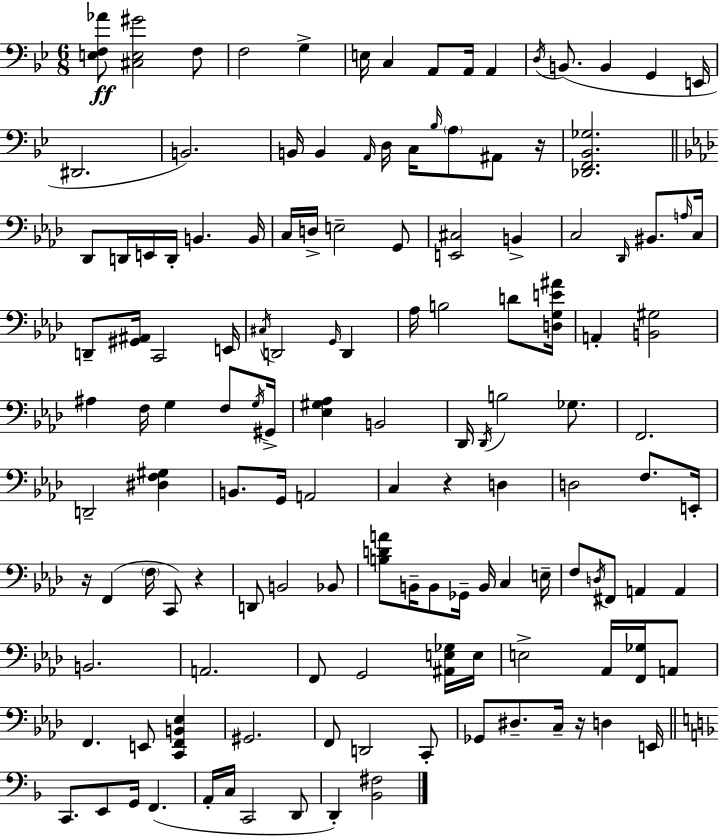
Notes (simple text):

[E3,F3,Ab4]/e [C#3,E3,G#4]/h F3/e F3/h G3/q E3/s C3/q A2/e A2/s A2/q {D3/s} B2/e. B2/q G2/q E2/s D#2/h. B2/h. B2/s B2/q {A2/s} D3/s C3/s {Bb3/s} A3/e A#2/e R/s [Db2,F2,Bb2,Gb3]/h. Db2/e D2/s E2/s D2/s B2/q. B2/s C3/s D3/s E3/h G2/e [E2,C#3]/h B2/q C3/h {Db2/s} B#2/e. {A3/s} C3/s D2/e [G#2,A#2]/s C2/h E2/s {C#3/s} D2/h {G2/s} D2/q Ab3/s B3/h D4/e [D3,G3,E4,A#4]/s A2/q [B2,G#3]/h A#3/q F3/s G3/q F3/e {G3/s} G#2/s [Eb3,G#3,Ab3]/q B2/h Db2/s {Db2/s} B3/h Gb3/e. F2/h. D2/h [D#3,F3,G#3]/q B2/e. G2/s A2/h C3/q R/q D3/q D3/h F3/e. E2/s R/s F2/q F3/s C2/e R/q D2/e B2/h Bb2/e [B3,D4,A4]/e B2/s B2/e Gb2/s B2/s C3/q E3/s F3/e {D3/s} F#2/e A2/q A2/q B2/h. A2/h. F2/e G2/h [A#2,E3,Gb3]/s E3/s E3/h Ab2/s [F2,Gb3]/s A2/e F2/q. E2/e [C2,F2,B2,Eb3]/q G#2/h. F2/e D2/h C2/e Gb2/e D#3/e. C3/s R/s D3/q E2/s C2/e. E2/e G2/s F2/q. A2/s C3/s C2/h D2/e D2/q [Bb2,F#3]/h